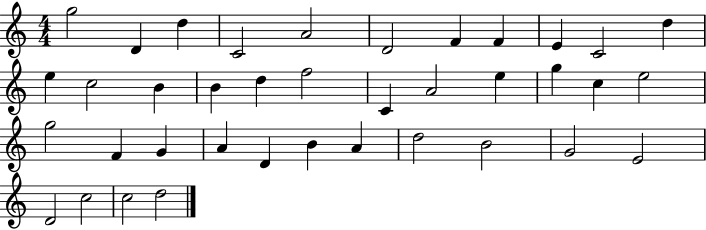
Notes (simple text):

G5/h D4/q D5/q C4/h A4/h D4/h F4/q F4/q E4/q C4/h D5/q E5/q C5/h B4/q B4/q D5/q F5/h C4/q A4/h E5/q G5/q C5/q E5/h G5/h F4/q G4/q A4/q D4/q B4/q A4/q D5/h B4/h G4/h E4/h D4/h C5/h C5/h D5/h